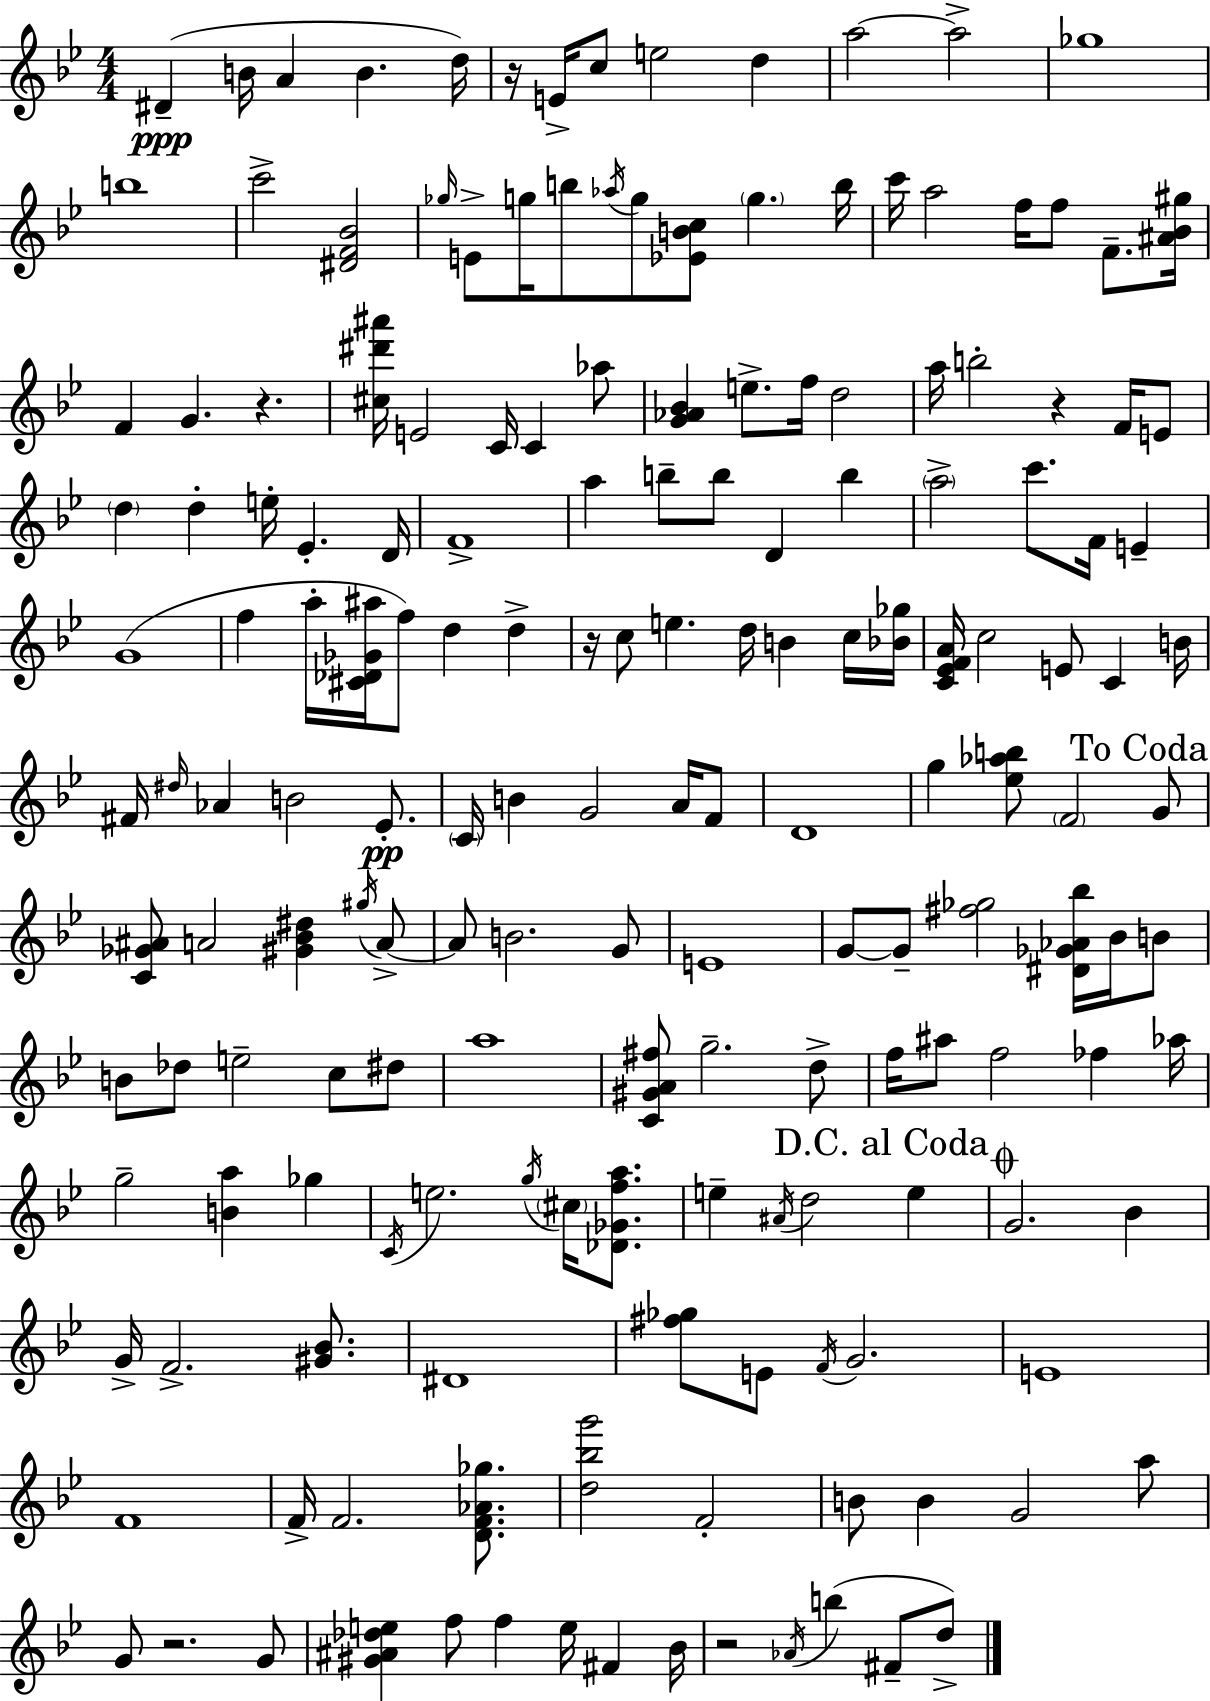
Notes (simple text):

D#4/q B4/s A4/q B4/q. D5/s R/s E4/s C5/e E5/h D5/q A5/h A5/h Gb5/w B5/w C6/h [D#4,F4,Bb4]/h {Gb5/s} E4/e G5/s B5/e {Ab5/s} G5/e [Eb4,B4,C5]/e G5/q. B5/s C6/s A5/h F5/s F5/e F4/e. [A#4,Bb4,G#5]/s F4/q G4/q. R/q. [C#5,D#6,A#6]/s E4/h C4/s C4/q Ab5/e [G4,Ab4,Bb4]/q E5/e. F5/s D5/h A5/s B5/h R/q F4/s E4/e D5/q D5/q E5/s Eb4/q. D4/s F4/w A5/q B5/e B5/e D4/q B5/q A5/h C6/e. F4/s E4/q G4/w F5/q A5/s [C#4,Db4,Gb4,A#5]/s F5/e D5/q D5/q R/s C5/e E5/q. D5/s B4/q C5/s [Bb4,Gb5]/s [C4,Eb4,F4,A4]/s C5/h E4/e C4/q B4/s F#4/s {D#5/s} Ab4/q B4/h Eb4/e. C4/s B4/q G4/h A4/s F4/e D4/w G5/q [Eb5,Ab5,B5]/e F4/h G4/e [C4,Gb4,A#4]/e A4/h [G#4,Bb4,D#5]/q {G#5/s} A4/e A4/e B4/h. G4/e E4/w G4/e G4/e [F#5,Gb5]/h [D#4,Gb4,Ab4,Bb5]/s Bb4/s B4/e B4/e Db5/e E5/h C5/e D#5/e A5/w [C4,G#4,A4,F#5]/e G5/h. D5/e F5/s A#5/e F5/h Fb5/q Ab5/s G5/h [B4,A5]/q Gb5/q {C4/s} E5/h. {G5/s} C#5/s [Db4,Gb4,F5,A5]/e. E5/q {A#4/s} D5/h E5/q G4/h. Bb4/q G4/s F4/h. [G#4,Bb4]/e. D#4/w [F#5,Gb5]/e E4/e {F4/s} G4/h. E4/w F4/w F4/s F4/h. [D4,F4,Ab4,Gb5]/e. [D5,Bb5,G6]/h F4/h B4/e B4/q G4/h A5/e G4/e R/h. G4/e [G#4,A#4,Db5,E5]/q F5/e F5/q E5/s F#4/q Bb4/s R/h {Ab4/s} B5/q F#4/e D5/e